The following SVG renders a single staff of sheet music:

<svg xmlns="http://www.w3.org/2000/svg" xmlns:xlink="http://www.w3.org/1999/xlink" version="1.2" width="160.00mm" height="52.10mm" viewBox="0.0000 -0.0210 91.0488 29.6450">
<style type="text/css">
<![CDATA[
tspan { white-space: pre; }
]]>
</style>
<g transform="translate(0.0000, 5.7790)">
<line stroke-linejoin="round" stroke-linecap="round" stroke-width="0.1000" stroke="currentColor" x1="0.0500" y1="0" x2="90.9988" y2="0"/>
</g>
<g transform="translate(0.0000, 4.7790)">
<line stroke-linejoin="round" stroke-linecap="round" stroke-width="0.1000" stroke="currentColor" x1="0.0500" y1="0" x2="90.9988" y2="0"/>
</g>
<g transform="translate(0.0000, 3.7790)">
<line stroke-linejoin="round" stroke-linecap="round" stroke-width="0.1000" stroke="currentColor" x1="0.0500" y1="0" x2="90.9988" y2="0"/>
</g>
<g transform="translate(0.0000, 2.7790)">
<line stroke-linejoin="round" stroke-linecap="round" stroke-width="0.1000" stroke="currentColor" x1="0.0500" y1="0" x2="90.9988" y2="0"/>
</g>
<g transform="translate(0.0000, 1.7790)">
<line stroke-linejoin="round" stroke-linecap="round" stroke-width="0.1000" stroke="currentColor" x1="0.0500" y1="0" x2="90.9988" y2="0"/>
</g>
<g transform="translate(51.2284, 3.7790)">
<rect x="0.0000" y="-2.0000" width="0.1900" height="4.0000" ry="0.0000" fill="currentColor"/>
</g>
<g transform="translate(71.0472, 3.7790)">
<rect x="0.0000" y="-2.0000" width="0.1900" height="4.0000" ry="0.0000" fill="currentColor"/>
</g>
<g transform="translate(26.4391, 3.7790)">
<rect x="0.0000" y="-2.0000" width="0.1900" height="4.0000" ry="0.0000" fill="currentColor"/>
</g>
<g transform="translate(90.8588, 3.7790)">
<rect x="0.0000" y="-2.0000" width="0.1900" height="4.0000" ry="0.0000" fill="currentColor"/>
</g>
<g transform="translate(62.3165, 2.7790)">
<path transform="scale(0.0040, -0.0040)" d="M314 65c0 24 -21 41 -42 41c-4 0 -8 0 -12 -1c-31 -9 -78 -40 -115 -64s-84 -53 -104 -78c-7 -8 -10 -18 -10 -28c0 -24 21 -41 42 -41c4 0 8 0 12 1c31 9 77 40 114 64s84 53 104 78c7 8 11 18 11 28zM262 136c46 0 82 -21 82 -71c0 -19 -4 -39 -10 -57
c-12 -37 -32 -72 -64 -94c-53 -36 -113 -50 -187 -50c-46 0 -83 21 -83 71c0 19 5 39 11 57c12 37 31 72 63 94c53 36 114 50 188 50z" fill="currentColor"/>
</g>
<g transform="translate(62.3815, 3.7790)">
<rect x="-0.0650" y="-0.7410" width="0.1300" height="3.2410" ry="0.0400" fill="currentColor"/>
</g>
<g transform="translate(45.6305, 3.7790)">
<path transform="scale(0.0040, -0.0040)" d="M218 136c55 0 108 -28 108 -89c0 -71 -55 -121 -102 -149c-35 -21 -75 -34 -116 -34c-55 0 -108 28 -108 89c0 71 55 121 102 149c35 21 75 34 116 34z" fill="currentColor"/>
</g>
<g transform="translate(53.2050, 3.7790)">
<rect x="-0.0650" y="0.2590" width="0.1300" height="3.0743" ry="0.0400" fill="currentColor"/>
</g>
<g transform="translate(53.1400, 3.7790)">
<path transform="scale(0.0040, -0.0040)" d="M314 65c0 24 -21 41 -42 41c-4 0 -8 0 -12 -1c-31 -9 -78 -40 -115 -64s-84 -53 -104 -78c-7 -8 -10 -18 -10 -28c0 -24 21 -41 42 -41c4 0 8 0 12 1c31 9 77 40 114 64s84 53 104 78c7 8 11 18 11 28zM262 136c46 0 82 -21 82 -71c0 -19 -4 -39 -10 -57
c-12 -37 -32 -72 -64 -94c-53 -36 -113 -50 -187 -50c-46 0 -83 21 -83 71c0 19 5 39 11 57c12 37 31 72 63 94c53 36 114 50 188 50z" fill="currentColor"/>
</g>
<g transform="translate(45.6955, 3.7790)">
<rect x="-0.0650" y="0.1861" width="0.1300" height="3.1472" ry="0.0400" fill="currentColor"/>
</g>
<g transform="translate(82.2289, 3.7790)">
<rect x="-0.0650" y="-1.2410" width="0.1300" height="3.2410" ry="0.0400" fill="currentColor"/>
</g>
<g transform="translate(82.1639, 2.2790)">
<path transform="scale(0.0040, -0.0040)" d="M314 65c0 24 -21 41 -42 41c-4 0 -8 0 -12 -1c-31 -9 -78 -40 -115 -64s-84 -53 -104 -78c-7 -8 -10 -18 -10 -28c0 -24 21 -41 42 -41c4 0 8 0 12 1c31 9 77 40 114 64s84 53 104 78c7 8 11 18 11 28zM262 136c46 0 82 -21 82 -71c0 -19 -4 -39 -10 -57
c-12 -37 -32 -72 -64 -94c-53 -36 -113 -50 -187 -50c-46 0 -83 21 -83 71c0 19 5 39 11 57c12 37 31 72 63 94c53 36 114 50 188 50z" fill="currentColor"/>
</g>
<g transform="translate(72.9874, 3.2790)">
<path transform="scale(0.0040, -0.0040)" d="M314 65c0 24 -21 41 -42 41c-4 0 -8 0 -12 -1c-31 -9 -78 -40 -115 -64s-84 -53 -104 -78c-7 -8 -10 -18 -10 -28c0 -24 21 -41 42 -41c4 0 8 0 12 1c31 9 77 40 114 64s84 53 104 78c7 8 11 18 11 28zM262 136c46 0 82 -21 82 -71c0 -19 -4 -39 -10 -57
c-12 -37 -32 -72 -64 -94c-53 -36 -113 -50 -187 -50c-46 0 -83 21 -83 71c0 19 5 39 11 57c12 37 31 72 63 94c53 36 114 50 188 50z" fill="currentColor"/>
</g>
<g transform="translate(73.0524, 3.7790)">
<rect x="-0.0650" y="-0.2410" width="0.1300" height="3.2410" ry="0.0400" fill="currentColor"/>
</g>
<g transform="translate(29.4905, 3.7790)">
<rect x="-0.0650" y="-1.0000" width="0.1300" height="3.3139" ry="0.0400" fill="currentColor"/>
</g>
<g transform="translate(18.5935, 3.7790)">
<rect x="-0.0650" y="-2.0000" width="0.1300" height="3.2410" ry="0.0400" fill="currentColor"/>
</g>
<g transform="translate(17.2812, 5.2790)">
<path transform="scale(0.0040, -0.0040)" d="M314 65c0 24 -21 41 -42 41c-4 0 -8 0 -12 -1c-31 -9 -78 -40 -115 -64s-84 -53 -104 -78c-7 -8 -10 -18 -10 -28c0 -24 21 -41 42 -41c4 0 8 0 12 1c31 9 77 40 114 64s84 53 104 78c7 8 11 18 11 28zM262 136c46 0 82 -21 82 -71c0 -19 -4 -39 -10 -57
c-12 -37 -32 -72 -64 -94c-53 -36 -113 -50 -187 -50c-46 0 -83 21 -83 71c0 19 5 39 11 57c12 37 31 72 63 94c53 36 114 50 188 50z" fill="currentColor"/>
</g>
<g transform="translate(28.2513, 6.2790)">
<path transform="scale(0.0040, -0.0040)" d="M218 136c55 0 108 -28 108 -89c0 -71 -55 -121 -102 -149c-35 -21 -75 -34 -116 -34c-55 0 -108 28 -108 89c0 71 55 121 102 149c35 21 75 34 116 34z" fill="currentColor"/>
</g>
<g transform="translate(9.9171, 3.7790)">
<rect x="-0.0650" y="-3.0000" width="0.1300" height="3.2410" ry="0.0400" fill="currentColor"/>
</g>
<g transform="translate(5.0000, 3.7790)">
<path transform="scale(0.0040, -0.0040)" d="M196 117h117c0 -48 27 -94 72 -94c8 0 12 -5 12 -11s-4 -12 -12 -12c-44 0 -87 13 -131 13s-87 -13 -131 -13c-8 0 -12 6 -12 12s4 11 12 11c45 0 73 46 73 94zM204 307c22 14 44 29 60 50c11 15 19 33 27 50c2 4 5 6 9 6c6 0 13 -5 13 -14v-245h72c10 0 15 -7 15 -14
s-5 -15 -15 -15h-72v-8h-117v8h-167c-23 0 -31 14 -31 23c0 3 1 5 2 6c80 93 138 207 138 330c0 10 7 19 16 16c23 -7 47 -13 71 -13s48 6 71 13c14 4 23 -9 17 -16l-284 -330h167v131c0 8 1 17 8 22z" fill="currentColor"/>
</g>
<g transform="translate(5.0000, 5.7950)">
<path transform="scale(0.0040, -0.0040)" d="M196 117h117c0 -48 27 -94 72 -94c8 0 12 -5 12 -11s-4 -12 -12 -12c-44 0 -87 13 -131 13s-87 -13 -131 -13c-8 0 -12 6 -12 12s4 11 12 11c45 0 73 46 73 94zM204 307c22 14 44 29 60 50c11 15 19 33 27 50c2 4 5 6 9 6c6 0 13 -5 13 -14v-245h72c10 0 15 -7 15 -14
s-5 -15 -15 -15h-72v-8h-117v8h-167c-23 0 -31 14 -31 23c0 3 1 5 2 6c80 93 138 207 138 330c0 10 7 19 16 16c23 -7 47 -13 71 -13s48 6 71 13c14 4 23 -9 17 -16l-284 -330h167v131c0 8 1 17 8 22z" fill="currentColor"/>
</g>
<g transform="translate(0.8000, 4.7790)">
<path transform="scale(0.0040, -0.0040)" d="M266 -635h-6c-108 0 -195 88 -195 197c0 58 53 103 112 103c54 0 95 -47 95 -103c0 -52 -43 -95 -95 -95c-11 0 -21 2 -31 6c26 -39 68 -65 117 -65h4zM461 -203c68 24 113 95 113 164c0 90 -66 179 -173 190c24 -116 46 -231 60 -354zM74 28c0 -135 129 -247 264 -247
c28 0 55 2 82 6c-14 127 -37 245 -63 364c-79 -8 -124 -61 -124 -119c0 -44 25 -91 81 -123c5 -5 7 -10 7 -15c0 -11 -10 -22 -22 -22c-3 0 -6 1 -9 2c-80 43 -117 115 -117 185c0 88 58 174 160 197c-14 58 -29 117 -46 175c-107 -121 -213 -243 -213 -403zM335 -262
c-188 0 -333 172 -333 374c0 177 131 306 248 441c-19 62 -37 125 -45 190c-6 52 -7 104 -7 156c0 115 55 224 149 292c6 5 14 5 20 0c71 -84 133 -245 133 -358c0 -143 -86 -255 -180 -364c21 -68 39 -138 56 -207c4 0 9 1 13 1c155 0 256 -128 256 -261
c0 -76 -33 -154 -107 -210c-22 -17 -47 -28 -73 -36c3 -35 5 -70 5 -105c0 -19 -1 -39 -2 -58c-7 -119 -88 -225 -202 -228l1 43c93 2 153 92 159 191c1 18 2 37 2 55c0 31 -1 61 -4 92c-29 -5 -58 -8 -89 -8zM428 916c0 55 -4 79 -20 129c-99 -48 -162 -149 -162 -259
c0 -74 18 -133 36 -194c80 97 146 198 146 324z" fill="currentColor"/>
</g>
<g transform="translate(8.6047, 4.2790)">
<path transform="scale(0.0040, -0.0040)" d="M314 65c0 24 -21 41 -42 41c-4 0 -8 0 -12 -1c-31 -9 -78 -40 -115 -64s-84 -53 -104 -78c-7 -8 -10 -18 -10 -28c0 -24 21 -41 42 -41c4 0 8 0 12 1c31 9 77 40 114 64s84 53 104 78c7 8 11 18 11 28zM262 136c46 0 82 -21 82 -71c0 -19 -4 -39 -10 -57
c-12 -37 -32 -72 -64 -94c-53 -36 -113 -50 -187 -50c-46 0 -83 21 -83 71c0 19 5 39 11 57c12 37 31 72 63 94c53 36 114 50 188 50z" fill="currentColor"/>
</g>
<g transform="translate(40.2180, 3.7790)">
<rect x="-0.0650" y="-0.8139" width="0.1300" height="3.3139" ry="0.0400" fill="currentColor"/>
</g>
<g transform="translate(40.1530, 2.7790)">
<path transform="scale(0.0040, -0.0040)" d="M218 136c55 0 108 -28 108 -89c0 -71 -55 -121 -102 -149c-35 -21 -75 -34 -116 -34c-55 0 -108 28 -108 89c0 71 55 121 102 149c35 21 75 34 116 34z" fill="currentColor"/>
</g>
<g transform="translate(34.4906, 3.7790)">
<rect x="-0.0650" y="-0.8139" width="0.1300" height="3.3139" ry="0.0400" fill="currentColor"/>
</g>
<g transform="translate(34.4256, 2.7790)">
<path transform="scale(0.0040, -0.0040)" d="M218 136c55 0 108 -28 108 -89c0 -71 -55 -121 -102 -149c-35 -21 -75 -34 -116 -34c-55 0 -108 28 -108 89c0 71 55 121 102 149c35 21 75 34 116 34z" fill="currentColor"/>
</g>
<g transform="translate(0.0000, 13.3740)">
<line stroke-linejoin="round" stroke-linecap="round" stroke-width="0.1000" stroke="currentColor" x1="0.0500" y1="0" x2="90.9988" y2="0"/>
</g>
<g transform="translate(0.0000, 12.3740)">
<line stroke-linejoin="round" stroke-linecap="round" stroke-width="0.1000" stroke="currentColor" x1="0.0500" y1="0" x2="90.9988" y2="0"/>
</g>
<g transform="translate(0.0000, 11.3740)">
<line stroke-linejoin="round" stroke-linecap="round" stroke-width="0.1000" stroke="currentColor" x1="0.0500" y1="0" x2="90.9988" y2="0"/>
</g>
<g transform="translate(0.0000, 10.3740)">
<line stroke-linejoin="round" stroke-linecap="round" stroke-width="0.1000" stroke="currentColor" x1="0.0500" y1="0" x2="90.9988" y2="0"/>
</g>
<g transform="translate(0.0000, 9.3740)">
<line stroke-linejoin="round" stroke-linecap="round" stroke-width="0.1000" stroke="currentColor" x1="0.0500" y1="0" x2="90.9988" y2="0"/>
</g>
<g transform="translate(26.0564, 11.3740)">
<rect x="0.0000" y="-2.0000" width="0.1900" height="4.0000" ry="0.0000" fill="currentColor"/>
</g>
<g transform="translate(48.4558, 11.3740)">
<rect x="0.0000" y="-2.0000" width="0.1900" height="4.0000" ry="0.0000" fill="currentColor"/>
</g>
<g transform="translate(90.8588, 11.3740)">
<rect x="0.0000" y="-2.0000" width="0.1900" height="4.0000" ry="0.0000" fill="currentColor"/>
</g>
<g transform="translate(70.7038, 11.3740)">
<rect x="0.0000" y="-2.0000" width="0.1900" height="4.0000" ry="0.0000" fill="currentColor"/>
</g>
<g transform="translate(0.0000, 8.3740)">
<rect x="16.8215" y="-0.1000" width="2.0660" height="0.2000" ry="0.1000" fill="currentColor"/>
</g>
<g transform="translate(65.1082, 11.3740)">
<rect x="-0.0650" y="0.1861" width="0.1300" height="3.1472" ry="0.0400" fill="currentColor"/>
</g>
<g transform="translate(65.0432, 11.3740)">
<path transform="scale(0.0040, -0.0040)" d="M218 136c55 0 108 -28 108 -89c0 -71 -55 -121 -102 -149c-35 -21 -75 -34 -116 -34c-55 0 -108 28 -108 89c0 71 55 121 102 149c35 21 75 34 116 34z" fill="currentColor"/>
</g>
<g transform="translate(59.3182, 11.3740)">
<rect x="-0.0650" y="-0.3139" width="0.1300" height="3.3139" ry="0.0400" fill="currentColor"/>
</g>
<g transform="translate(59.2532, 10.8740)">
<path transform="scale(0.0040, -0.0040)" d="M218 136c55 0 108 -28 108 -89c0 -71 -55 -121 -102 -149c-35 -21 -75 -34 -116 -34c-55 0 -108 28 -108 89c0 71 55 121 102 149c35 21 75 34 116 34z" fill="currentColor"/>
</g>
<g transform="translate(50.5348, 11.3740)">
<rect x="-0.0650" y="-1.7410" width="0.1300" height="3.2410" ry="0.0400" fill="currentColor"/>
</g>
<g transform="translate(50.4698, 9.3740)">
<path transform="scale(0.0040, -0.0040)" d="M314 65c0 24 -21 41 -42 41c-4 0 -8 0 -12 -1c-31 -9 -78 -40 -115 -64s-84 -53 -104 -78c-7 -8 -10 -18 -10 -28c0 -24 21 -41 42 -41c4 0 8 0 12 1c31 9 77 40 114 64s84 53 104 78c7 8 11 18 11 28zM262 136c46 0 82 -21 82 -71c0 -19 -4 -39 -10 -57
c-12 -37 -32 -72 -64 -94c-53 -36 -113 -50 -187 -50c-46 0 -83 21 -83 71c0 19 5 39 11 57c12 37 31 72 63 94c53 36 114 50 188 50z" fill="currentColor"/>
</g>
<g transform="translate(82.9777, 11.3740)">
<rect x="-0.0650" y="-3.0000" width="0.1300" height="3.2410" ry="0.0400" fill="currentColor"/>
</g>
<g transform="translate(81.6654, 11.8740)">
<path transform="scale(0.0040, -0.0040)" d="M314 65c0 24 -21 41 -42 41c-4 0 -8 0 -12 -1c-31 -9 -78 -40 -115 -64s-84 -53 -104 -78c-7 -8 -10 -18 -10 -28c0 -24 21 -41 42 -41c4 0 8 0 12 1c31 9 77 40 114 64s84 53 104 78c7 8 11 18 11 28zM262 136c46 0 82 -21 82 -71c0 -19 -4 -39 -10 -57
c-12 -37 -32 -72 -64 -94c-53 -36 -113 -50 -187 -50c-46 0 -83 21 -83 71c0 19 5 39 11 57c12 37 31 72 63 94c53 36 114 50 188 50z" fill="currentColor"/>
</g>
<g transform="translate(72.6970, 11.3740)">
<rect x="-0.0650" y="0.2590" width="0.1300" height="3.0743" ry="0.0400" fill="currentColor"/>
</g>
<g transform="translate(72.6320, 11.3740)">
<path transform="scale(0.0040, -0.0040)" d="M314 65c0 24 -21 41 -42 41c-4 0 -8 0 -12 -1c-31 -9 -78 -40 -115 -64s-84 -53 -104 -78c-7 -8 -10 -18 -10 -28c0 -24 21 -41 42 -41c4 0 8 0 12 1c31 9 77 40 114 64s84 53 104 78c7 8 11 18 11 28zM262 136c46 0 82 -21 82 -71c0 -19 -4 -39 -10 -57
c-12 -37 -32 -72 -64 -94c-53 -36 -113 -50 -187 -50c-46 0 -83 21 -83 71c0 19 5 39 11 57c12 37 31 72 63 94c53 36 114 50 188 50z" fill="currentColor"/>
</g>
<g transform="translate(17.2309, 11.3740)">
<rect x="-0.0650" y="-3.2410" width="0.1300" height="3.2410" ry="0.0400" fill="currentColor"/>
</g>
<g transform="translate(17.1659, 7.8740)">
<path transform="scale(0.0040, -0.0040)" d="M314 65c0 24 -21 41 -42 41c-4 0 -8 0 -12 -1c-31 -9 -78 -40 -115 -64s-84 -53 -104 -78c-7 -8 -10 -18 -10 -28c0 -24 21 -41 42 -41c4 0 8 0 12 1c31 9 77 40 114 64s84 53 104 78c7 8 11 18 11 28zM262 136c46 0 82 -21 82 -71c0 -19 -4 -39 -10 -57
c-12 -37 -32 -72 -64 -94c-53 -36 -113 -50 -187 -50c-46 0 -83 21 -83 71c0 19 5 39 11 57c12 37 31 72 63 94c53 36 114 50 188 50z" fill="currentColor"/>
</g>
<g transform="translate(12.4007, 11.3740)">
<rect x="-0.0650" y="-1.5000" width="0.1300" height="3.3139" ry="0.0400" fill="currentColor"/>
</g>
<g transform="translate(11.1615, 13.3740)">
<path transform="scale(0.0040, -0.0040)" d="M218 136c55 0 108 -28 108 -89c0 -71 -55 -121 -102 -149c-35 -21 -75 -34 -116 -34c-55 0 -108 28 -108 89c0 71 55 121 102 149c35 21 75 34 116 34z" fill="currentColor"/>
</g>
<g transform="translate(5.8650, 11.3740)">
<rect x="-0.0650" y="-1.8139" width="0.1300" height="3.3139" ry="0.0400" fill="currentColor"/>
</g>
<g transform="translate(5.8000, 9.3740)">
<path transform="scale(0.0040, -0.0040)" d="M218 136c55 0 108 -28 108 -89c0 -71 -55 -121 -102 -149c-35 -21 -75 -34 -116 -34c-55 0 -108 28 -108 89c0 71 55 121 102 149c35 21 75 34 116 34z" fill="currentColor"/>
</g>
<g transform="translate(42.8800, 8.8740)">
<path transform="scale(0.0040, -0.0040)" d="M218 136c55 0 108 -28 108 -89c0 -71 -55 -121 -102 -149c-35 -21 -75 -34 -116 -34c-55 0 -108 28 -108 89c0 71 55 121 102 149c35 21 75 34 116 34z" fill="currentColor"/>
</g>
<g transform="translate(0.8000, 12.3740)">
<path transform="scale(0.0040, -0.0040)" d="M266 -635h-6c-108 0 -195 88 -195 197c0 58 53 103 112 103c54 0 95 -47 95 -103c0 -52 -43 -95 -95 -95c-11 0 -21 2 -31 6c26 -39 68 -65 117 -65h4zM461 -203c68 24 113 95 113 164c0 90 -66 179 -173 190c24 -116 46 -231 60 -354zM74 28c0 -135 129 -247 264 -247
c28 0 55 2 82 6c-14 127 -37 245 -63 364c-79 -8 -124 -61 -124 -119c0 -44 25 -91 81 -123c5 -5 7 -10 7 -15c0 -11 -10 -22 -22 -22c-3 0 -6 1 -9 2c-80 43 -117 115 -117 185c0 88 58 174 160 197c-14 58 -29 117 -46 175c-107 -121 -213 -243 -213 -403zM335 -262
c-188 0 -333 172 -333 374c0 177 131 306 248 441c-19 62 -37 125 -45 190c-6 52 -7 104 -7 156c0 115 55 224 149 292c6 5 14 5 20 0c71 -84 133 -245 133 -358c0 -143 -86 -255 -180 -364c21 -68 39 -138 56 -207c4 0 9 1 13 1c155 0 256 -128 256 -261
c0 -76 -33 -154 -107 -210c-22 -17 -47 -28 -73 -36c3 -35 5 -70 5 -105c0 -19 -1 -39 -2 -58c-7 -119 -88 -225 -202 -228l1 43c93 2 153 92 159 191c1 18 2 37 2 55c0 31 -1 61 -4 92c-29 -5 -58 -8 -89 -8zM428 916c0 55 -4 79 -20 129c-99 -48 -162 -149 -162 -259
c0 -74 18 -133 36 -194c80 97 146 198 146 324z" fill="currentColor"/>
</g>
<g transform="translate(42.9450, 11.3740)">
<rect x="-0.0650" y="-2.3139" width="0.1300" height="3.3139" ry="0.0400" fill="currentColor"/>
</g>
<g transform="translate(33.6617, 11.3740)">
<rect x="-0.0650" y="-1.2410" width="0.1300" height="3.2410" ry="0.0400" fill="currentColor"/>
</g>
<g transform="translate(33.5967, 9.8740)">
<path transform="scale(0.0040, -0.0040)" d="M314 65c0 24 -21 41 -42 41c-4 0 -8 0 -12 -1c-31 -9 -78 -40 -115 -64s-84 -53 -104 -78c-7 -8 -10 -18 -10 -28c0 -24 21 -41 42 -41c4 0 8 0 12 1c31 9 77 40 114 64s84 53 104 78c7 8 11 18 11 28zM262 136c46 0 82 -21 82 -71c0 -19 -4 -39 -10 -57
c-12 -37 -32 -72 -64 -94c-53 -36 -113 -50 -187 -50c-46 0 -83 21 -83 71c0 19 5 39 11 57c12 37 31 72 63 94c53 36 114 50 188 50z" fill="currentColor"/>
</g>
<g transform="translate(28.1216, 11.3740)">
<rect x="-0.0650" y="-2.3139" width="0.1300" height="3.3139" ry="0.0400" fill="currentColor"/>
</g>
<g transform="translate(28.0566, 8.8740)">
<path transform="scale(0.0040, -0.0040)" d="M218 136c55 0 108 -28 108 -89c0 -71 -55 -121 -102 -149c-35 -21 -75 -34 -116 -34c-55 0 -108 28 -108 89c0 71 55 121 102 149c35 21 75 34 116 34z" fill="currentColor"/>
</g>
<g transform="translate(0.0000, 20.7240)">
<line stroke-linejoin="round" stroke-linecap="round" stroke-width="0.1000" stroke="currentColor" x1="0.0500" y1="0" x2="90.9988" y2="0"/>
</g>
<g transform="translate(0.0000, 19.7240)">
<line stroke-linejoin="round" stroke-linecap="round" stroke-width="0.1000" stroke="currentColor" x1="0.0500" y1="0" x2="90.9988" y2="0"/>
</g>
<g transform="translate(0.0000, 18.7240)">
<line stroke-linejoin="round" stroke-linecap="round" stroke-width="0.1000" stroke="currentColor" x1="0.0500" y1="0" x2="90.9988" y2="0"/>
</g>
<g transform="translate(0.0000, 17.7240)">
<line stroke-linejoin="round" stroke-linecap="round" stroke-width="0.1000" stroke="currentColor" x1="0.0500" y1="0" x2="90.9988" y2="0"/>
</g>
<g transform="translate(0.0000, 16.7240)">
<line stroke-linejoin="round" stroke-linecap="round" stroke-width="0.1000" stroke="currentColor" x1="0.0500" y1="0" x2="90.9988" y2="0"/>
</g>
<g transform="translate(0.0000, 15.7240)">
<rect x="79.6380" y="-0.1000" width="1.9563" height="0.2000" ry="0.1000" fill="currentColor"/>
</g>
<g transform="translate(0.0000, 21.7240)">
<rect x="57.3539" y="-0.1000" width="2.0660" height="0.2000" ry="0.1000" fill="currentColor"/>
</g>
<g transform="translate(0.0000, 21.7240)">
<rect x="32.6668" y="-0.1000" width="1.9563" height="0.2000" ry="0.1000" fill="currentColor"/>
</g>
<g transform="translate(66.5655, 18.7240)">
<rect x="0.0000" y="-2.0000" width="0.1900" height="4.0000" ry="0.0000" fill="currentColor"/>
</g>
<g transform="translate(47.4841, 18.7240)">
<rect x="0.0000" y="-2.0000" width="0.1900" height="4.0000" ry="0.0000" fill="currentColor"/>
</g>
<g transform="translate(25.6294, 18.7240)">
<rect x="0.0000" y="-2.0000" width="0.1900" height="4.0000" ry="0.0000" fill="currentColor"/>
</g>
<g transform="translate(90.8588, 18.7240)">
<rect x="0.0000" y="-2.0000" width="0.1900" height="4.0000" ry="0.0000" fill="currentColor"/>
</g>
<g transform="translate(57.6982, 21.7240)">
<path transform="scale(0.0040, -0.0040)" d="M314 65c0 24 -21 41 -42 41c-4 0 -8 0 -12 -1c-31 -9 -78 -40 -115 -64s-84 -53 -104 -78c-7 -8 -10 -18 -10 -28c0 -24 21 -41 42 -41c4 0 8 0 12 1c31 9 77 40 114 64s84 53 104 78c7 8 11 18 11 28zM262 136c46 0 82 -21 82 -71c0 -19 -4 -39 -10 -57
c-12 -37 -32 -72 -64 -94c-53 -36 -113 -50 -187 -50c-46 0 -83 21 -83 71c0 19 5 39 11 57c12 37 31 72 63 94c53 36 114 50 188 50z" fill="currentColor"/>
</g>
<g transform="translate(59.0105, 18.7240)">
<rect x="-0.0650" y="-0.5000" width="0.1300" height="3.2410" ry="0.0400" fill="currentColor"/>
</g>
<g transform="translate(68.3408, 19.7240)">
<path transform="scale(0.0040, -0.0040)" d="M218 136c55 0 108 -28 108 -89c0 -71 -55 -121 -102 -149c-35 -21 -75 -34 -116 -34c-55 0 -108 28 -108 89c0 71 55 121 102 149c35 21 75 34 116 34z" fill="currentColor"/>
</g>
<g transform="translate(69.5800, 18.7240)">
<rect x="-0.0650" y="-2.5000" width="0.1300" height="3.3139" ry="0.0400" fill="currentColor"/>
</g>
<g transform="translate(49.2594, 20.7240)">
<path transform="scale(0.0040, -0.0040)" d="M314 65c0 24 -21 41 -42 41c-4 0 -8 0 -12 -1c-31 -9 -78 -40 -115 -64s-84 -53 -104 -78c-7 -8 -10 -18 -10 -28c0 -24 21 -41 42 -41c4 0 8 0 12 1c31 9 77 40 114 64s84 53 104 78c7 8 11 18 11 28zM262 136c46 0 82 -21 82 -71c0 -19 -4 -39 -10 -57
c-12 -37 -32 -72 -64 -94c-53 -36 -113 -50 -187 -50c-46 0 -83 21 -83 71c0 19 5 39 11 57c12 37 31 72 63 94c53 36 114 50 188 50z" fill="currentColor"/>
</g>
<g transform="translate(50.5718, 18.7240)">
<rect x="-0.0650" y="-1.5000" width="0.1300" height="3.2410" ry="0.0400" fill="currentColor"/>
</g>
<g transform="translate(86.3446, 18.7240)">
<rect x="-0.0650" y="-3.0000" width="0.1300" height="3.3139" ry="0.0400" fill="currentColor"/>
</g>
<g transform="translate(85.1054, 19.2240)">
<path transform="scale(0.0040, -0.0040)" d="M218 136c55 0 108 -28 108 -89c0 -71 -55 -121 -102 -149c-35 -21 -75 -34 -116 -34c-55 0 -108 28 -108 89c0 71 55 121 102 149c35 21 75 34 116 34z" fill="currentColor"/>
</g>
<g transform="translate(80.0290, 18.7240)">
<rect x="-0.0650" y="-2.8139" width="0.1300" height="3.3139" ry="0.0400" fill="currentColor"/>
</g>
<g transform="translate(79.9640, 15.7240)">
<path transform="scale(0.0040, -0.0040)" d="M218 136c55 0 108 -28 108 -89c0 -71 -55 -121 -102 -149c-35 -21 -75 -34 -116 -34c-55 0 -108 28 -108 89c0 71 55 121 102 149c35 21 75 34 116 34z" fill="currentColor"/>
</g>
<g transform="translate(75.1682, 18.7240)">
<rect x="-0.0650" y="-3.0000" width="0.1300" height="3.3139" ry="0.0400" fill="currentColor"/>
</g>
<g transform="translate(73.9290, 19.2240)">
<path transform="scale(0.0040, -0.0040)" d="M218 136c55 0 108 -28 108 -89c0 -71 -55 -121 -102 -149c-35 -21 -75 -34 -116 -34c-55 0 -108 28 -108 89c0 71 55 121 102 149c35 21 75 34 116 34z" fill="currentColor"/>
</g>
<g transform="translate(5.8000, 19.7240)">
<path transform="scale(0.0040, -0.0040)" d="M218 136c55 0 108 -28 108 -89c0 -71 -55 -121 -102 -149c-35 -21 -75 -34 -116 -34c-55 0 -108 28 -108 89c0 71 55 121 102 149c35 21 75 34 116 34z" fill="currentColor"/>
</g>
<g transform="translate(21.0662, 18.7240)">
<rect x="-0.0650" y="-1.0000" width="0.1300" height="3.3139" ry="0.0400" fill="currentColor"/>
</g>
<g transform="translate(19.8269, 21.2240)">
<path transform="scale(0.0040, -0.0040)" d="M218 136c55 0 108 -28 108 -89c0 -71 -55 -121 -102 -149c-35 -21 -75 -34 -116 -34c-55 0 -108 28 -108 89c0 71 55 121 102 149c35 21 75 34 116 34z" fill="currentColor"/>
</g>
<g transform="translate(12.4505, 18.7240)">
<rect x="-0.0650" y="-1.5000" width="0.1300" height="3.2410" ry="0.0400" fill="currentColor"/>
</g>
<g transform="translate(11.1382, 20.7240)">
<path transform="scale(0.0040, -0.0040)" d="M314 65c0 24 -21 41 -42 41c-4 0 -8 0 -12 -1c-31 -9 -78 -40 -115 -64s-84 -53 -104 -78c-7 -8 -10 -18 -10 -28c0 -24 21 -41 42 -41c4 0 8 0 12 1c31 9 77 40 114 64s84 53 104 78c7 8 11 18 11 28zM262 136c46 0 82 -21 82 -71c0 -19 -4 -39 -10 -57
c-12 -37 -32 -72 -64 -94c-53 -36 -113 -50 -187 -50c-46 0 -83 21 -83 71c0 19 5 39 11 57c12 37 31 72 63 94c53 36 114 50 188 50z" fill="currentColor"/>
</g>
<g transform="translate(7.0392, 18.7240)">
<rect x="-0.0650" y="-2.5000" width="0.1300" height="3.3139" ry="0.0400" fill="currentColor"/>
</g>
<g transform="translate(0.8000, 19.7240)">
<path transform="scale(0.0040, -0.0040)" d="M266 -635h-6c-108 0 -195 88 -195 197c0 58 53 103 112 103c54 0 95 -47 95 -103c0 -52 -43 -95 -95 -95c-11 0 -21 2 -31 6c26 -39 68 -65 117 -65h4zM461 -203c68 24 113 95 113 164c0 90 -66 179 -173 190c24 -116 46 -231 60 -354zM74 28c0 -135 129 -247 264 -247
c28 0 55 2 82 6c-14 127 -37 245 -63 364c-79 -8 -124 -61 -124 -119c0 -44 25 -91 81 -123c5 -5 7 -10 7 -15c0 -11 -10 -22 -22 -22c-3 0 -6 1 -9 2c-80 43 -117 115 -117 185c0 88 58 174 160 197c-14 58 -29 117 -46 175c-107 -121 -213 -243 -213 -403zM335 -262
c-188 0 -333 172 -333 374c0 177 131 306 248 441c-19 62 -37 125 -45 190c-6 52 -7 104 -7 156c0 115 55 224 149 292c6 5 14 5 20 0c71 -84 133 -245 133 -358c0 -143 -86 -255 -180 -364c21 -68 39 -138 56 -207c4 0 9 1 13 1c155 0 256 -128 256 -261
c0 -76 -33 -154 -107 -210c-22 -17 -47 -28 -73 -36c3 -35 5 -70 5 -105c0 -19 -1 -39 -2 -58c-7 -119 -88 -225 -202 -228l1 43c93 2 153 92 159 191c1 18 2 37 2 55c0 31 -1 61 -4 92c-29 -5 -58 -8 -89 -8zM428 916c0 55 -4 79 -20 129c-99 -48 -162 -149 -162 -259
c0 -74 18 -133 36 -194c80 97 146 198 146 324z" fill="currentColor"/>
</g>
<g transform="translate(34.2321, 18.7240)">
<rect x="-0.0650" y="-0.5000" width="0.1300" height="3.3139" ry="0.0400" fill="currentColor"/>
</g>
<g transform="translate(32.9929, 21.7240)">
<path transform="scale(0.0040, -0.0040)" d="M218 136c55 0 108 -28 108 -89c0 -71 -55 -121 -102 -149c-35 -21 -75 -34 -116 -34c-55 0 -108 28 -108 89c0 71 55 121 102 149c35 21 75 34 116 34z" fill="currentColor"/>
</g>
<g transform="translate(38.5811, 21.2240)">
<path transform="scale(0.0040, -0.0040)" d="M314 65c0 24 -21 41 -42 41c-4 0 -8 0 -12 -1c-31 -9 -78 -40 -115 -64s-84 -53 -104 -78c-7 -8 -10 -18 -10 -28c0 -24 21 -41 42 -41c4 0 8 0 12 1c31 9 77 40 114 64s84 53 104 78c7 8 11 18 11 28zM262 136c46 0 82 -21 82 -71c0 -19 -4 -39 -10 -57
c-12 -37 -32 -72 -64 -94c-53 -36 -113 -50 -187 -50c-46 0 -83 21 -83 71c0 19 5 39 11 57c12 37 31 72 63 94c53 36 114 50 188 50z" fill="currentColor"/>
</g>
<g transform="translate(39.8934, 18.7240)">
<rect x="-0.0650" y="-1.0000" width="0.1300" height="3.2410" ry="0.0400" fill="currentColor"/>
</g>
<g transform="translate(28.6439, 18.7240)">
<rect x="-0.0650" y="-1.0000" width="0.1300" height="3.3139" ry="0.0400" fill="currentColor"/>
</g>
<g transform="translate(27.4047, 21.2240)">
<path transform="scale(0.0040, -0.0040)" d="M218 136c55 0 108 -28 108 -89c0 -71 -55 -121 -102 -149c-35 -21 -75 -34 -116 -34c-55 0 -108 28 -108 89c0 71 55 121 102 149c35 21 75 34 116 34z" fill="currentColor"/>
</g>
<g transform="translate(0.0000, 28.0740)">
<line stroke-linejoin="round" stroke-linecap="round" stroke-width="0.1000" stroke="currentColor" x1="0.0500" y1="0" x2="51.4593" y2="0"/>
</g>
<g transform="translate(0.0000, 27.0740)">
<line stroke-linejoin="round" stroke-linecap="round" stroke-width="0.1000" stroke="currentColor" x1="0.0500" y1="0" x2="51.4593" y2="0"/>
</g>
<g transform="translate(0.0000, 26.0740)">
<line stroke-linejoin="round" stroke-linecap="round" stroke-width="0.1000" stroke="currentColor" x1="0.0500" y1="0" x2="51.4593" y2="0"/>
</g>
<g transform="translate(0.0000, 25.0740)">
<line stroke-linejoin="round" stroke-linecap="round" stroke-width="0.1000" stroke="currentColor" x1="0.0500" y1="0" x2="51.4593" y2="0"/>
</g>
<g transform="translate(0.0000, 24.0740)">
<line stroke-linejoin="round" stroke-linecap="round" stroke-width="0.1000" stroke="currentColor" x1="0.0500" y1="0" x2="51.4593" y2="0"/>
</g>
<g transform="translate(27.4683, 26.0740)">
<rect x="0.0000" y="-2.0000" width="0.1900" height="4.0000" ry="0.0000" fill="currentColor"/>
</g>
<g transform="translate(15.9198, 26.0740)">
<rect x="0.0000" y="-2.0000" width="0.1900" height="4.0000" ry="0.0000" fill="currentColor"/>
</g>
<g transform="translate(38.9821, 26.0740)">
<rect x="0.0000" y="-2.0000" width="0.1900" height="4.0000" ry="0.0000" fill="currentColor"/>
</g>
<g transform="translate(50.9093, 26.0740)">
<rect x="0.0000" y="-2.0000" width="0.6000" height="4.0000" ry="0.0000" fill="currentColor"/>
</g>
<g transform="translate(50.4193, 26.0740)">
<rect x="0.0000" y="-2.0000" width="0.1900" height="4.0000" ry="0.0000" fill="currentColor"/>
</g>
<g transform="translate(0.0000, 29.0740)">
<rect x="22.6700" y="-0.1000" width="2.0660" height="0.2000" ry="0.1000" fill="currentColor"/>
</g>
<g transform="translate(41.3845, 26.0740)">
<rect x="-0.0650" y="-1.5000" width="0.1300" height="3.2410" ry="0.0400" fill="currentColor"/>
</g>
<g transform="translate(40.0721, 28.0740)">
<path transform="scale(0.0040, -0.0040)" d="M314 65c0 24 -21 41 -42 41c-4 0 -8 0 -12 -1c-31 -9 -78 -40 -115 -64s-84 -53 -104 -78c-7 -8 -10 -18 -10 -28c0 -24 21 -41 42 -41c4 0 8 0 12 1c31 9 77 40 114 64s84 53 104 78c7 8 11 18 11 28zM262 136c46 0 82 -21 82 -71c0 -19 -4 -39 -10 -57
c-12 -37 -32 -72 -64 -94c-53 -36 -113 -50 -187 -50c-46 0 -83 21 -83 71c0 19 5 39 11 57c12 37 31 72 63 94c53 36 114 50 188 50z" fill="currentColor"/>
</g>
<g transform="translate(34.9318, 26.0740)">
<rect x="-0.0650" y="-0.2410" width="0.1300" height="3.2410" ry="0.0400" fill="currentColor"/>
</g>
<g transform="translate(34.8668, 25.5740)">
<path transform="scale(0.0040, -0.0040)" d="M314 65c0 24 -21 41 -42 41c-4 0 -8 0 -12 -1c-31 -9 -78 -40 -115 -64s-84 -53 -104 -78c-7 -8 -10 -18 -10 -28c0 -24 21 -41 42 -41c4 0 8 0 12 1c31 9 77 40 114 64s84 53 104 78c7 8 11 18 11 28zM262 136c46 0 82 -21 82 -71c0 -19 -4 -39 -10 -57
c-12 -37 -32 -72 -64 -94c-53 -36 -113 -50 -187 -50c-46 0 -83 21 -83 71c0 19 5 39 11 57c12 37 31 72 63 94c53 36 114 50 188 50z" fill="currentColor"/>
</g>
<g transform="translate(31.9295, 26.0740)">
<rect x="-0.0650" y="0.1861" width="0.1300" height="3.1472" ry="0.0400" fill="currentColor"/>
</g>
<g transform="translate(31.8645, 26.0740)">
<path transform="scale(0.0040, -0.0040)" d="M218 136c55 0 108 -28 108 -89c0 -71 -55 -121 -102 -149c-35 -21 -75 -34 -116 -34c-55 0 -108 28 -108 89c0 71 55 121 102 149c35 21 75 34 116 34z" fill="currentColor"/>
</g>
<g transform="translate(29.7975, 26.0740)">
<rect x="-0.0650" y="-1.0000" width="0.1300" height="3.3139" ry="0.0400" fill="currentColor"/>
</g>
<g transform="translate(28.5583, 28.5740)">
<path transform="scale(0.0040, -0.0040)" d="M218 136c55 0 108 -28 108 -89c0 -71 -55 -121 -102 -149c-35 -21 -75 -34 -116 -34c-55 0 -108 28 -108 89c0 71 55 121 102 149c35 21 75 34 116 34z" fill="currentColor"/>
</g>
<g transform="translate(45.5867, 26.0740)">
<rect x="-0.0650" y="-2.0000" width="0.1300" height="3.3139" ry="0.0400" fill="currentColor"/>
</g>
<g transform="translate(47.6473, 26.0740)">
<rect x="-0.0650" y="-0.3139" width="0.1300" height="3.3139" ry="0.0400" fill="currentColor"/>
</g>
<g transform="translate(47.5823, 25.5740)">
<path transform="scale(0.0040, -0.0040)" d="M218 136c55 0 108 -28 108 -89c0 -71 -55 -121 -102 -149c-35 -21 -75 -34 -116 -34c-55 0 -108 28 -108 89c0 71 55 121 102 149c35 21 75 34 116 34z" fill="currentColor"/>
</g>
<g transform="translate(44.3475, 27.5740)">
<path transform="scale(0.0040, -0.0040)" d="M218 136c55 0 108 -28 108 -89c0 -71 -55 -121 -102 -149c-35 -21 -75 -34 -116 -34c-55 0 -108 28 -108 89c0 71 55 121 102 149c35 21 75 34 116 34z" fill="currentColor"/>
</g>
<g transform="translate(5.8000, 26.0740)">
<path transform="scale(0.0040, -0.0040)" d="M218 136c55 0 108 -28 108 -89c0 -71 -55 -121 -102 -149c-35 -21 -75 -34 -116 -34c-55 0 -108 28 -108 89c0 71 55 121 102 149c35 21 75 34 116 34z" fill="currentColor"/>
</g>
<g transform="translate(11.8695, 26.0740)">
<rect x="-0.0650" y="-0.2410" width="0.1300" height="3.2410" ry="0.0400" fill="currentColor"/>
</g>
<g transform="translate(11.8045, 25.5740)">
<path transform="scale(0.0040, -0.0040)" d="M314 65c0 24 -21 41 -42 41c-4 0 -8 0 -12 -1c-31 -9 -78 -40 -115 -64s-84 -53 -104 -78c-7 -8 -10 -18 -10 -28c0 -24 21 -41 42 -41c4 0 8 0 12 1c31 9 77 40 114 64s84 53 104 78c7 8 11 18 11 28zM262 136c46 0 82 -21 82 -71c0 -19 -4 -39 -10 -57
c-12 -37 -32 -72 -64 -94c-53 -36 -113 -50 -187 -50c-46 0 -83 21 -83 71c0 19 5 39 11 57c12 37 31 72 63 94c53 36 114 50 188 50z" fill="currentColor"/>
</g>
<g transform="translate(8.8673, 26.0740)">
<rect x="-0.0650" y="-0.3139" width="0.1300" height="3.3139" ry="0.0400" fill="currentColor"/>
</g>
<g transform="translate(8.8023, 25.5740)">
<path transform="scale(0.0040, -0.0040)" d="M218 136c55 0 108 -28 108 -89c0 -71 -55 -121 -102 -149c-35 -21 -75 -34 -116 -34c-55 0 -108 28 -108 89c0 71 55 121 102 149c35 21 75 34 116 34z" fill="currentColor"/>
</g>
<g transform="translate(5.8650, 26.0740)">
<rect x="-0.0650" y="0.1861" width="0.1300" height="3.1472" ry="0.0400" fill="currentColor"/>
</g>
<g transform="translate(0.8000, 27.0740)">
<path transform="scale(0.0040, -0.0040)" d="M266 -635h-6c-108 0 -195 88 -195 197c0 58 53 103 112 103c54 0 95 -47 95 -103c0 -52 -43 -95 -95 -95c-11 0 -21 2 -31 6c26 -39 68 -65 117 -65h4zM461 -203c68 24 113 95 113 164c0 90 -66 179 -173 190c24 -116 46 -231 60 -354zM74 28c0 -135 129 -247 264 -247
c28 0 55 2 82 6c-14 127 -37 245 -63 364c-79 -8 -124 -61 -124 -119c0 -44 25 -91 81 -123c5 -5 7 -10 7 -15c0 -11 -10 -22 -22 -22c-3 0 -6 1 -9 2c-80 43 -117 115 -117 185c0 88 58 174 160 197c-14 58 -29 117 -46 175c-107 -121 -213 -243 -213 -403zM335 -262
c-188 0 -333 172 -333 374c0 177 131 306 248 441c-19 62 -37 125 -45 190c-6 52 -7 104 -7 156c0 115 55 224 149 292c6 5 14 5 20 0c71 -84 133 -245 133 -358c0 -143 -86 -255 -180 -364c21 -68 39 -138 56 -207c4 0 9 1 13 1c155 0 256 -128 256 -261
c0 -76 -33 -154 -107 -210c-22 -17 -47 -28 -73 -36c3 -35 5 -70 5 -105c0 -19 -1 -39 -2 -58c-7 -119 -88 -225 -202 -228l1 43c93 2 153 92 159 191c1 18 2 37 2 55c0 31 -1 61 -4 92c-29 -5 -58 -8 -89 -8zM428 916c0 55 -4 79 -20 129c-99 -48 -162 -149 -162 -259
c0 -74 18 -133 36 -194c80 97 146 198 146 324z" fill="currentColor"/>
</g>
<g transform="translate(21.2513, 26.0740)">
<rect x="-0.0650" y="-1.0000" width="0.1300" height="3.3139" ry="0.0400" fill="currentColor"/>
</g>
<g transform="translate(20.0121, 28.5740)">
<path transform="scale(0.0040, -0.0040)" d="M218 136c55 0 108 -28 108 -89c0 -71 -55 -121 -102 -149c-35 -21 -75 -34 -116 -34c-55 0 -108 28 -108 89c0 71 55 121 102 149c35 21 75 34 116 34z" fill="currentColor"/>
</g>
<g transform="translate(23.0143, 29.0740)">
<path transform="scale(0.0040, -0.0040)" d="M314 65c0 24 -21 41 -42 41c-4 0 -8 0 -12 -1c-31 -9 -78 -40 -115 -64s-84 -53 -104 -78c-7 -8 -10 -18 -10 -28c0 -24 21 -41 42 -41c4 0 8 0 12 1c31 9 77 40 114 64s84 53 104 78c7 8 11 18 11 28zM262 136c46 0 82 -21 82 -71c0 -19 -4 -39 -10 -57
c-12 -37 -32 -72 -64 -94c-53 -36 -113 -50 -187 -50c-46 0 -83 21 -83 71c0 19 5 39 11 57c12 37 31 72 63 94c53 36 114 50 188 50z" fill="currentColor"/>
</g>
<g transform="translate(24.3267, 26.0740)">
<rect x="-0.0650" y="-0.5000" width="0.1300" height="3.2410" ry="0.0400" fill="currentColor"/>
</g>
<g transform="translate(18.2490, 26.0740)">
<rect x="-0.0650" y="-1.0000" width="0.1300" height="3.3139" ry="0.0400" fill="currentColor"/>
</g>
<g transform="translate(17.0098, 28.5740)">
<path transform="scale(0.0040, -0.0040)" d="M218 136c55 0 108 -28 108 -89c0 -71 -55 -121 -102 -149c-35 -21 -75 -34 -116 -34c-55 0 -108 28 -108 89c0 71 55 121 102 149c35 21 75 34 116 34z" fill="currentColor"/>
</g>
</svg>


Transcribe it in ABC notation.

X:1
T:
M:4/4
L:1/8
K:C
A4 F4 | D2 d2 d2 B2 | B4 d4 | c4 e4 |
f2 E2 b4 | g2 e4 g2 | f4 c2 B2 | B4 A4 |
G2 E4 D2 | D2 C2 D4 | E4 C4 | G2 A2 a2 A2 |
B2 c2 c4 | D2 D2 C4 | D2 B2 c4 | E4 F2 c2 |]